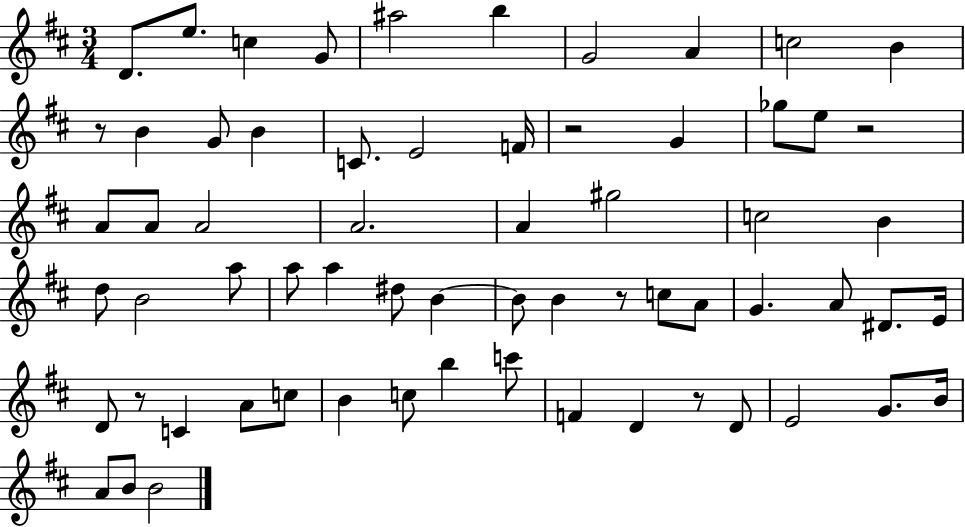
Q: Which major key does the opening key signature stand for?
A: D major